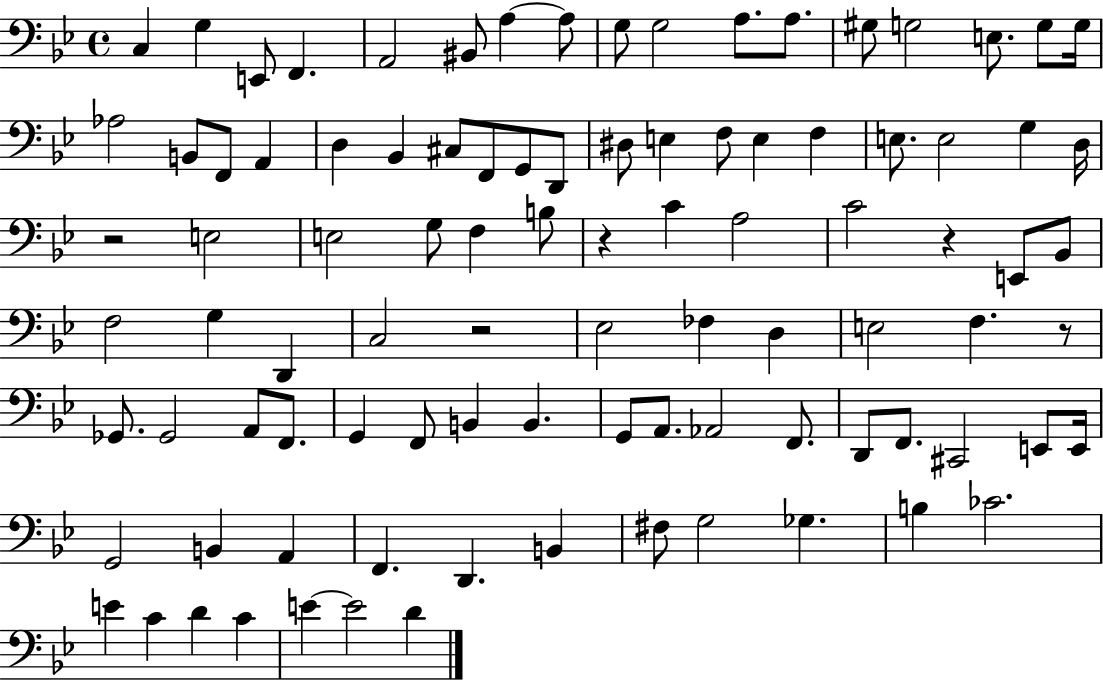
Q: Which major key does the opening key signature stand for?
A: Bb major